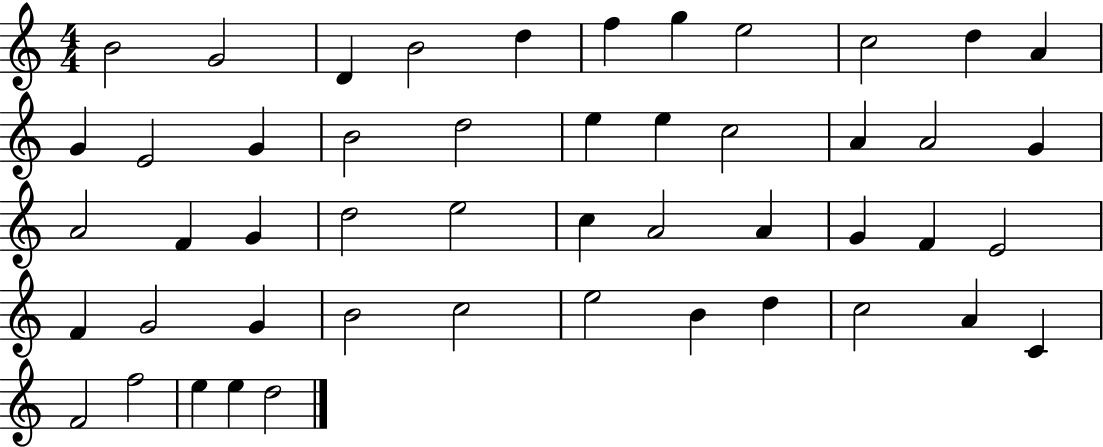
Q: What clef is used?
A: treble